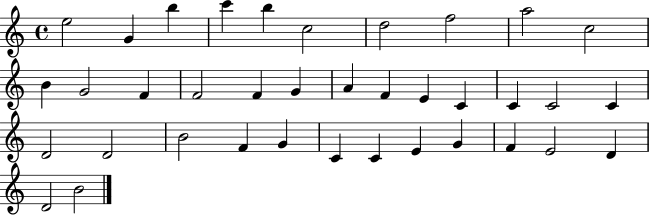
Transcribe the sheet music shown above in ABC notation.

X:1
T:
M:C
L:1/8
K:C
e4 G2 b2 | c'2 b2 c4 | d4 f4 | a4 c4 |
B2 G4 F2 | F4 F2 G2 | A2 F2 E2 C2 | C2 C4 C2 |
D4 D4 | B4 F2 G2 | C2 C2 E2 G2 | F2 E4 D2 |
D4 B4 |]